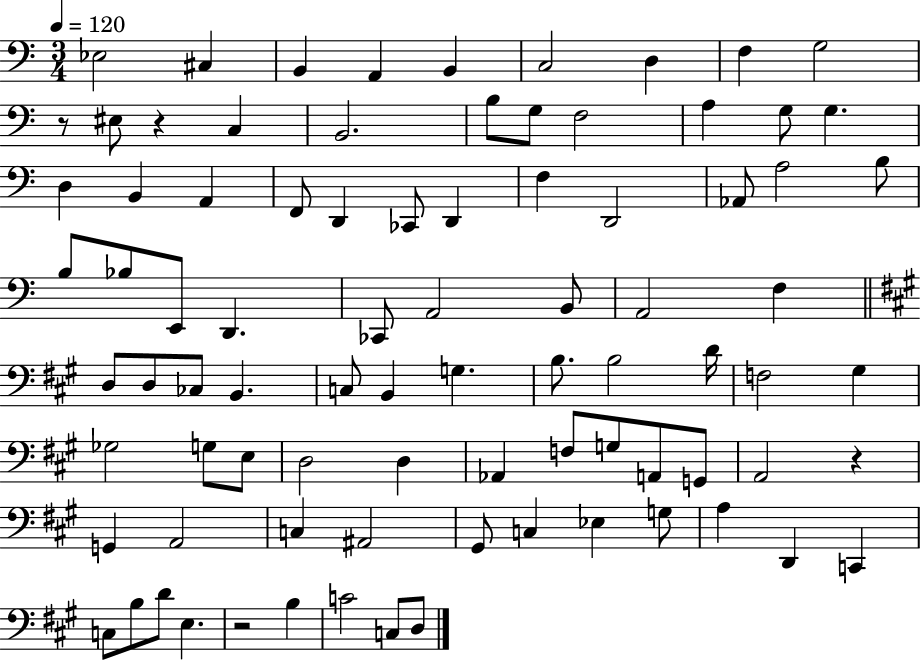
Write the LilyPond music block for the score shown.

{
  \clef bass
  \numericTimeSignature
  \time 3/4
  \key c \major
  \tempo 4 = 120
  ees2 cis4 | b,4 a,4 b,4 | c2 d4 | f4 g2 | \break r8 eis8 r4 c4 | b,2. | b8 g8 f2 | a4 g8 g4. | \break d4 b,4 a,4 | f,8 d,4 ces,8 d,4 | f4 d,2 | aes,8 a2 b8 | \break b8 bes8 e,8 d,4. | ces,8 a,2 b,8 | a,2 f4 | \bar "||" \break \key a \major d8 d8 ces8 b,4. | c8 b,4 g4. | b8. b2 d'16 | f2 gis4 | \break ges2 g8 e8 | d2 d4 | aes,4 f8 g8 a,8 g,8 | a,2 r4 | \break g,4 a,2 | c4 ais,2 | gis,8 c4 ees4 g8 | a4 d,4 c,4 | \break c8 b8 d'8 e4. | r2 b4 | c'2 c8 d8 | \bar "|."
}